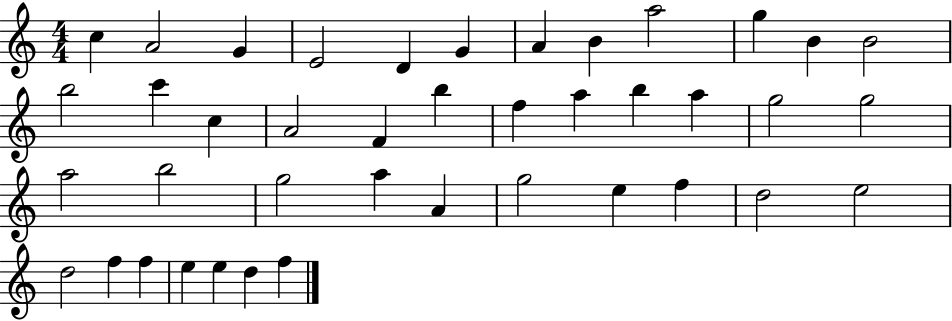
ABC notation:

X:1
T:
M:4/4
L:1/8
K:C
c2 A4 G2 | E4 D2 G2 | A2 B2 a4 | g2 B2 B4 |
b4 c'2 c2 | A4 F2 b2 | f2 a2 b2 a2 | g4 g4 |
a4 b4 | g4 a2 A2 | g4 e2 f2 | d4 e4 |
d4 f2 f2 | e2 e2 d2 f2 |]